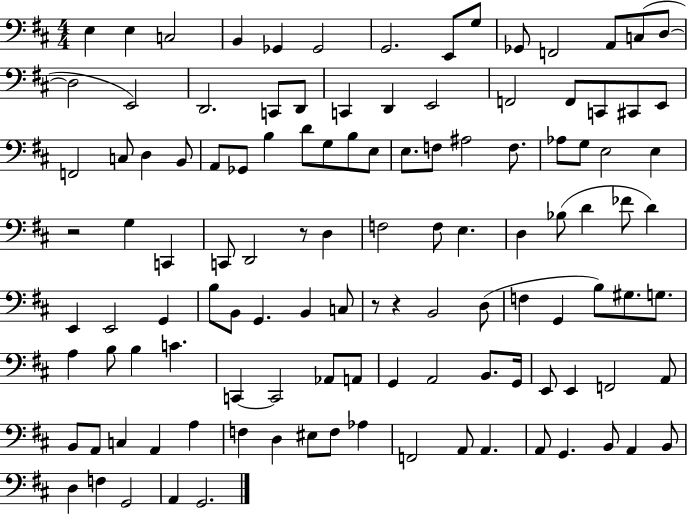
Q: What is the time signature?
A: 4/4